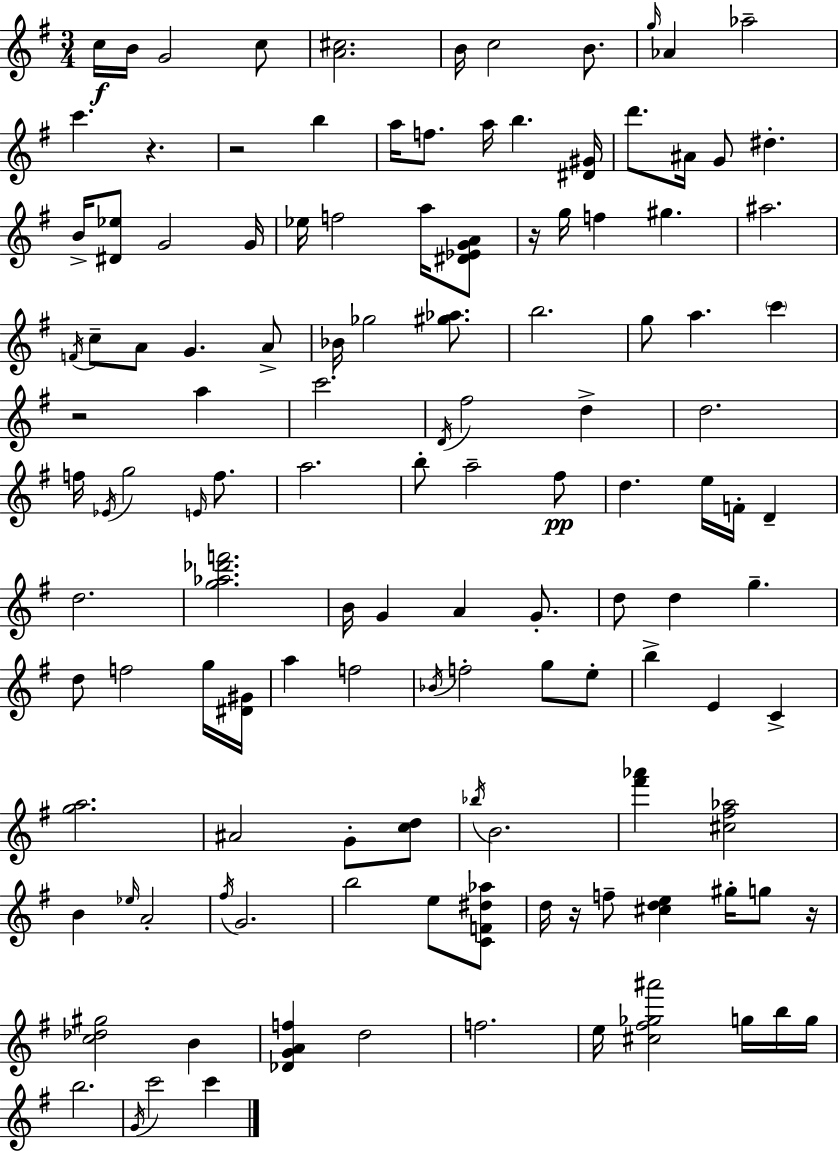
C5/s B4/s G4/h C5/e [A4,C#5]/h. B4/s C5/h B4/e. {G5/s} Ab4/q Ab5/h C6/q. R/q. R/h B5/q A5/s F5/e. A5/s B5/q. [D#4,G#4]/s D6/e. A#4/s G4/e D#5/q. B4/s [D#4,Eb5]/e G4/h G4/s Eb5/s F5/h A5/s [D#4,Eb4,G4,A4]/e R/s G5/s F5/q G#5/q. A#5/h. {F4/s} C5/e A4/e G4/q. A4/e Bb4/s Gb5/h [G#5,Ab5]/e. B5/h. G5/e A5/q. C6/q R/h A5/q C6/h. {D4/s} F#5/h D5/q D5/h. F5/s {Eb4/s} G5/h {E4/s} F5/e. A5/h. B5/e A5/h F#5/e D5/q. E5/s F4/s D4/q D5/h. [G5,Ab5,Db6,F6]/h. B4/s G4/q A4/q G4/e. D5/e D5/q G5/q. D5/e F5/h G5/s [D#4,G#4]/s A5/q F5/h {Bb4/s} F5/h G5/e E5/e B5/q E4/q C4/q [G5,A5]/h. A#4/h G4/e [C5,D5]/e {Bb5/s} B4/h. [F#6,Ab6]/q [C#5,F#5,Ab5]/h B4/q {Eb5/s} A4/h {F#5/s} G4/h. B5/h E5/e [C4,F4,D#5,Ab5]/e D5/s R/s F5/e [C#5,D5,E5]/q G#5/s G5/e R/s [C5,Db5,G#5]/h B4/q [Db4,G4,A4,F5]/q D5/h F5/h. E5/s [C#5,F#5,Gb5,A#6]/h G5/s B5/s G5/s B5/h. {G4/s} C6/h C6/q